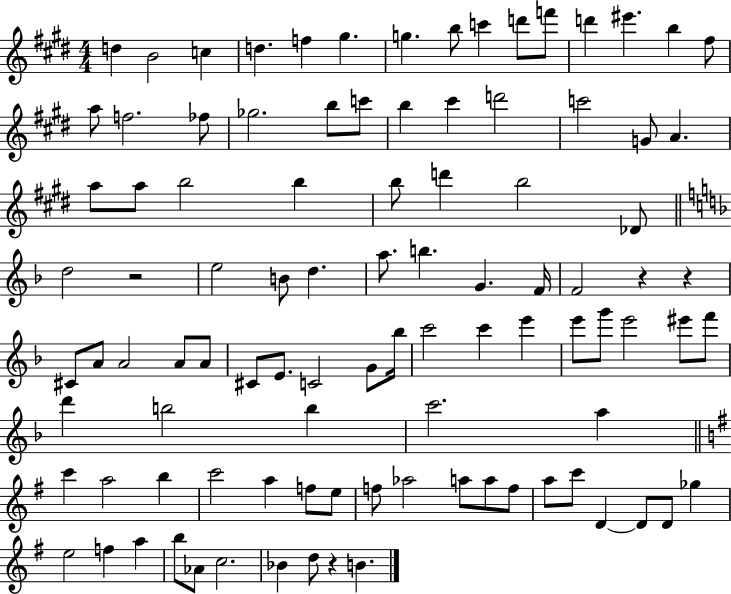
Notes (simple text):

D5/q B4/h C5/q D5/q. F5/q G#5/q. G5/q. B5/e C6/q D6/e F6/e D6/q E#6/q. B5/q F#5/e A5/e F5/h. Fb5/e Gb5/h. B5/e C6/e B5/q C#6/q D6/h C6/h G4/e A4/q. A5/e A5/e B5/h B5/q B5/e D6/q B5/h Db4/e D5/h R/h E5/h B4/e D5/q. A5/e. B5/q. G4/q. F4/s F4/h R/q R/q C#4/e A4/e A4/h A4/e A4/e C#4/e E4/e. C4/h G4/e Bb5/s C6/h C6/q E6/q E6/e G6/e E6/h E#6/e F6/e D6/q B5/h B5/q C6/h. A5/q C6/q A5/h B5/q C6/h A5/q F5/e E5/e F5/e Ab5/h A5/e A5/e F5/e A5/e C6/e D4/q D4/e D4/e Gb5/q E5/h F5/q A5/q B5/e Ab4/e C5/h. Bb4/q D5/e R/q B4/q.